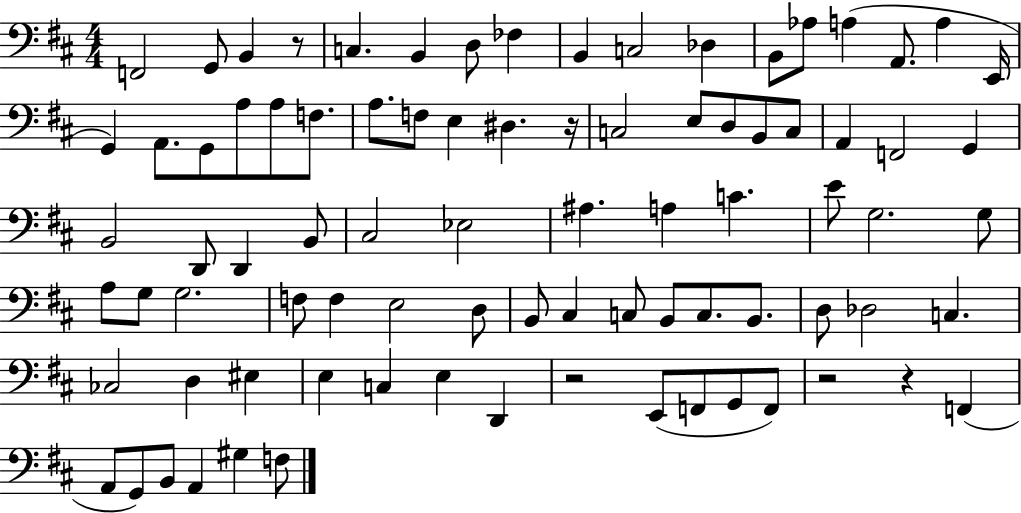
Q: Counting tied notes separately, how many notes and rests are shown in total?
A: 85